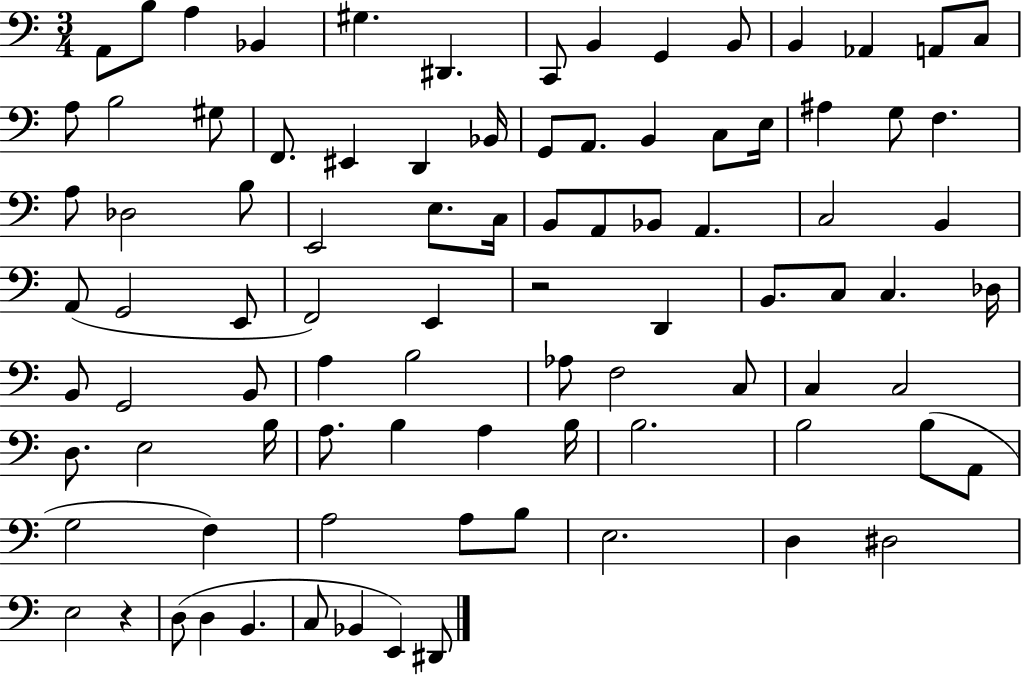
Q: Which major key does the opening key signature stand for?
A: C major